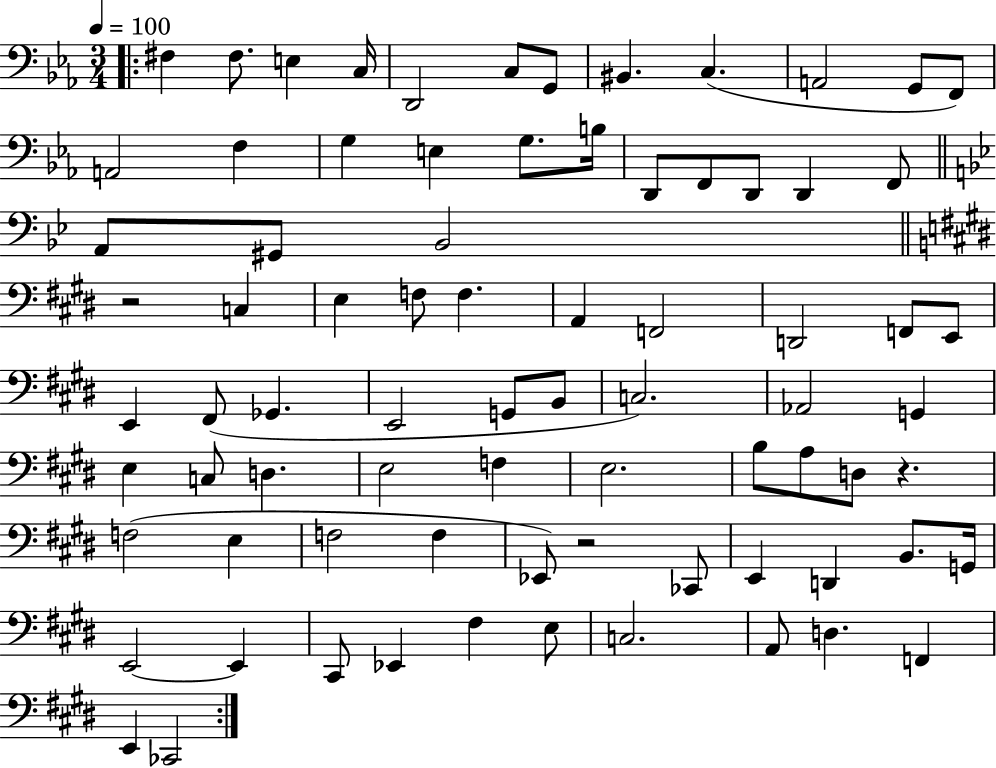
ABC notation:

X:1
T:
M:3/4
L:1/8
Q:1/4=100
K:Eb clef=bass
|: ^F,2 ^F,3/2 =E,2 C,/2 | D,,4 C, G,, | ^B,,3 (C,3 | =A,,4 G,, F,,) |
=A,,4 F,2 | G,2 =E,2 G,3/2 =B,/2 | D,, F,, D,, D,,2 F,, ||
K:Bb clef=bass
A,, ^G,, B,,4 ||
K:E clef=bass
z4 =C,2 | E,2 =F, =F,3 | A,,2 =F,,4 | =D,,4 =F,, E,, |
E,,2 (F,, _G,,3 | E,,4 =G,, B,, | =C,6) | _A,,4 =G,,2 |
E,2 =C, =D,3 | E,4 =F,2 | E,6 | B, A, =D, z3 |
(=F,4 E,2 | =F,4 =F,2 | _E,,) z4 _C,, | E,,2 =D,,2 B,,3/2 =G,,/2 |
E,,4- E,,2 | C,, _E,,2 F,2 =E, | =C,6 | A,, =D,3 =F,,2 |
E,,2 _C,,4 :|